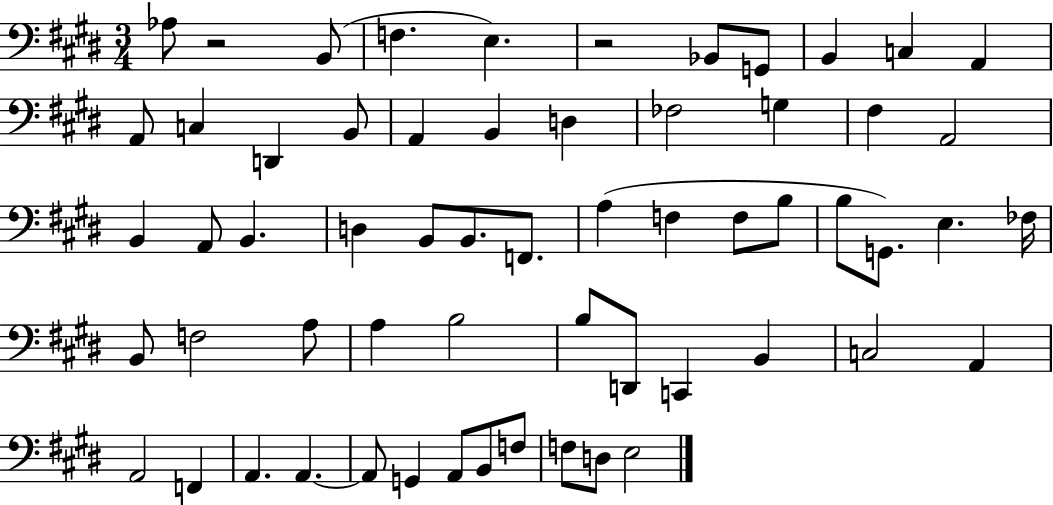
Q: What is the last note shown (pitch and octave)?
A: E3